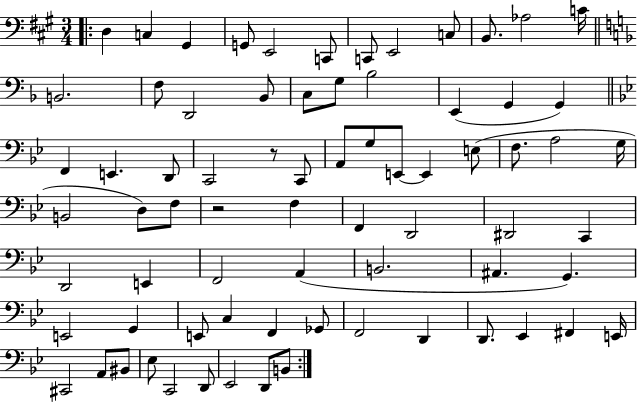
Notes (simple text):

D3/q C3/q G#2/q G2/e E2/h C2/e C2/e E2/h C3/e B2/e. Ab3/h C4/s B2/h. F3/e D2/h Bb2/e C3/e G3/e Bb3/h E2/q G2/q G2/q F2/q E2/q. D2/e C2/h R/e C2/e A2/e G3/e E2/e E2/q E3/e F3/e. A3/h G3/s B2/h D3/e F3/e R/h F3/q F2/q D2/h D#2/h C2/q D2/h E2/q F2/h A2/q B2/h. A#2/q. G2/q. E2/h G2/q E2/e C3/q F2/q Gb2/e F2/h D2/q D2/e. Eb2/q F#2/q E2/s C#2/h A2/e B#2/e Eb3/e C2/h D2/e Eb2/h D2/e B2/e